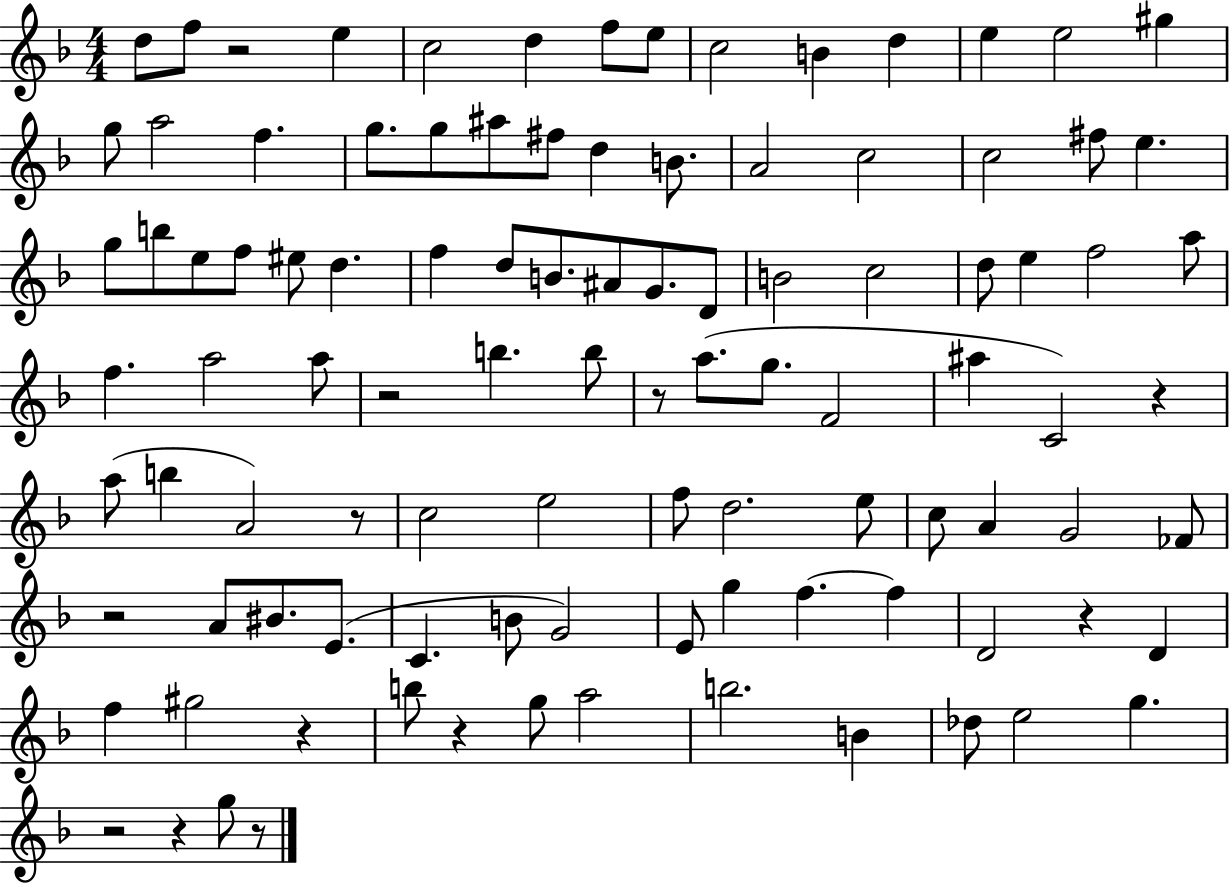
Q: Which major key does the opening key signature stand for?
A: F major